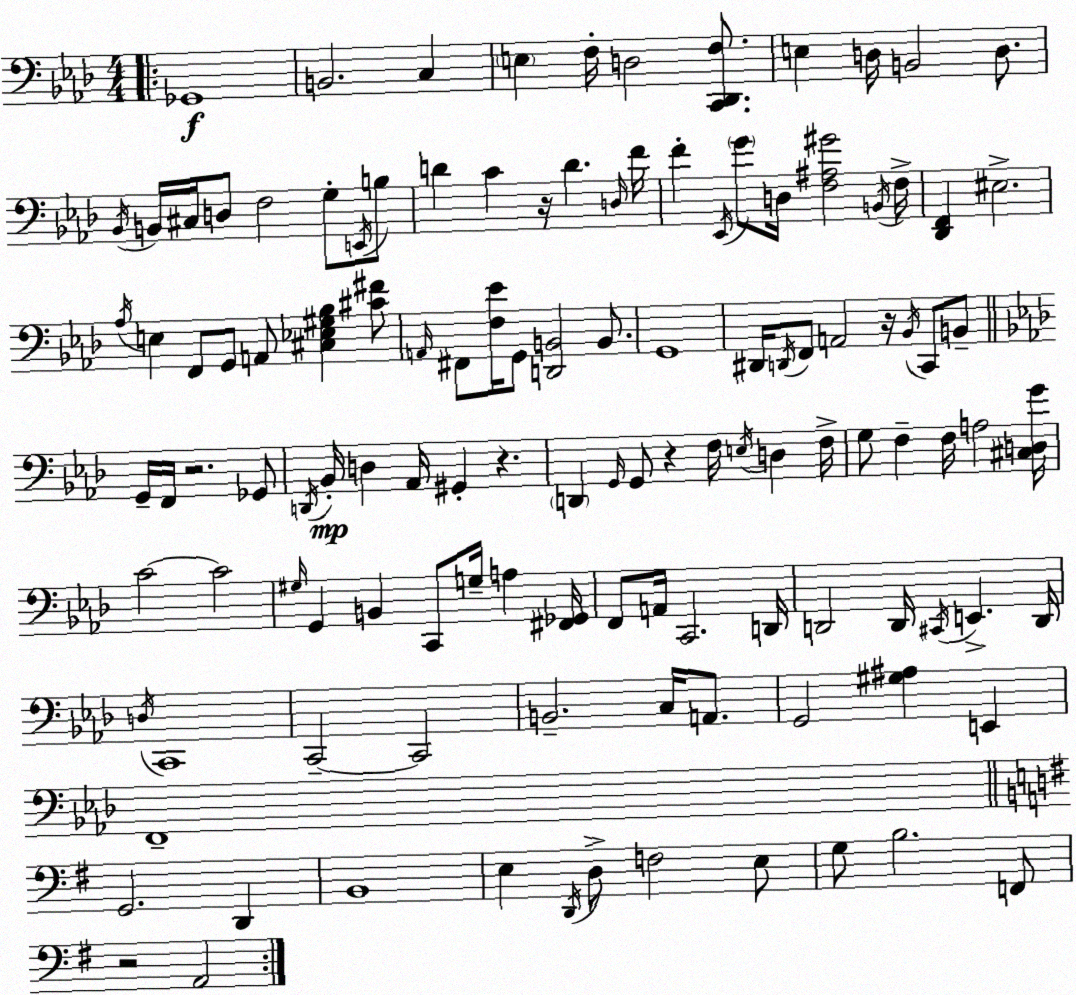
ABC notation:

X:1
T:
M:4/4
L:1/8
K:Fm clef=bass
|: !f!_G,,8 | =B,,6 C,2 | =E,2 .F,/2 =D,4 [C,,_D,,F,]3/2 | =E,2 =D,/2 =B,,4 =D,3/2 |
{/B,,/2} =B,,/2 ^C,/2 =D, F,4 .G, {/=E,,/2} =B, | =D2 C2 z/2 =D3 {=D,/2} F/2 | .F2 {/E,,/2} G =D,/2 [F,^A,^G]4 {/=B,,/2} !accent!F,/2 | [D,,F,,]2 !accent!^E,6 |
{/A,/2} =E,2 F,, G,, =A,, [^C,_E,^G,B,]2 [^C^F] | {=A,,/2} ^F,, [=F,E]/2 G,, [=D,,=B,,]4 =B,,3/2 | G,,8 | ^D,,/2 {/=D,,/2} F,, =A,,4 z/2 {/B,,/2} C,, !tenuto!=B,, ||
K:Fm clef=bass
!tenuto!G,,/2 F,,/2 z6 _G,, | {/=D,,/2} !mp!.B,,/2 =D,2 A,,/2 .^G,,2 z3 | =D,,2 {G,,/2} G,, z2 F,/2 {/=E,/2} =D,2 !accent!F,/2 | G, !tenuto!F,2 F,/2 =A,4 [^C,=D,G]/2 |
C4- C4 | {^G,/2} =G,,2 =B,,2 C,, !tenuto!=G,/2 =A,2 [^F,,_G,,]/2 | F,, =A,,/2 C,,6 =D,,/2 | =D,,4 =D,,/2 {/^C,,/2} !accent!=E,,3 =D,,/2 |
{/=D,/2} C,,8 | !tenuto!C,,4- C,,4 | !tenuto!=B,,6 C,/2 =A,,3/2 | G,,4 [^G,^A,]2 =E,,2 |
!tenuto!F,,8 ||
K:Em clef=bass
G,,6 D,,2 | B,,8 | E,2 {/D,,/2} !accent!D, =F,4 E, | G, B,6 =F,, |
z4 A,,4 :|